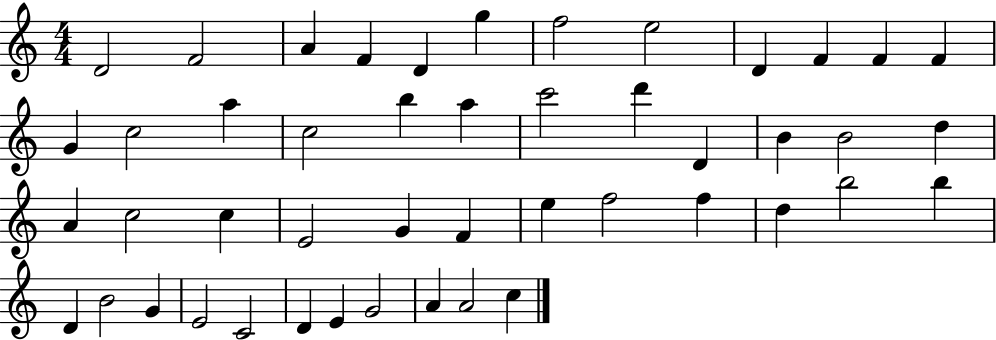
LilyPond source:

{
  \clef treble
  \numericTimeSignature
  \time 4/4
  \key c \major
  d'2 f'2 | a'4 f'4 d'4 g''4 | f''2 e''2 | d'4 f'4 f'4 f'4 | \break g'4 c''2 a''4 | c''2 b''4 a''4 | c'''2 d'''4 d'4 | b'4 b'2 d''4 | \break a'4 c''2 c''4 | e'2 g'4 f'4 | e''4 f''2 f''4 | d''4 b''2 b''4 | \break d'4 b'2 g'4 | e'2 c'2 | d'4 e'4 g'2 | a'4 a'2 c''4 | \break \bar "|."
}